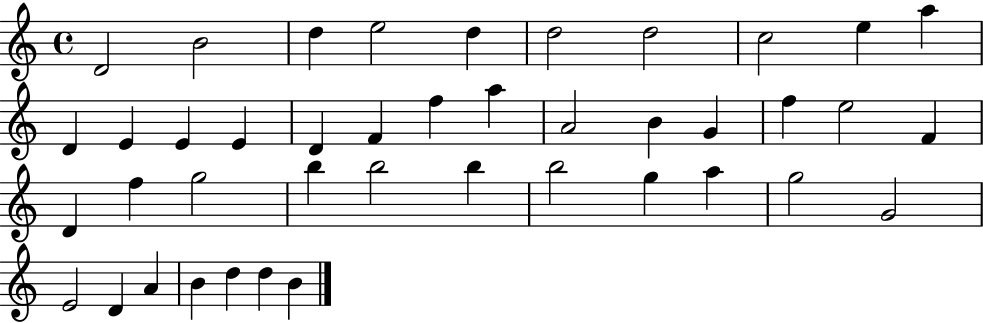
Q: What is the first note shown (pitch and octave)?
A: D4